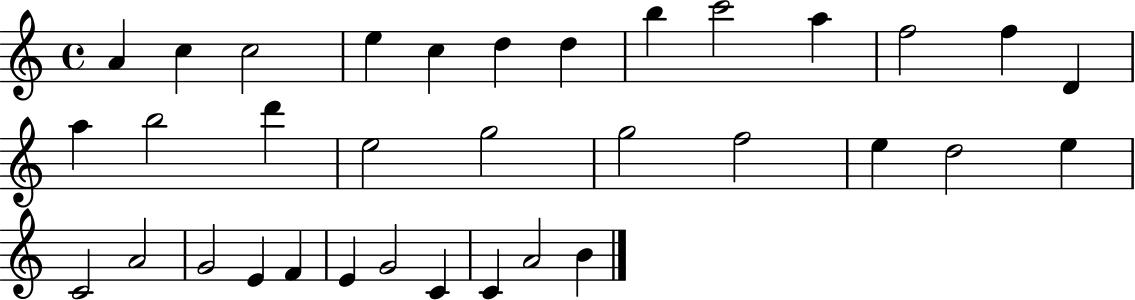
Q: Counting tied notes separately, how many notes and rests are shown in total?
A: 34